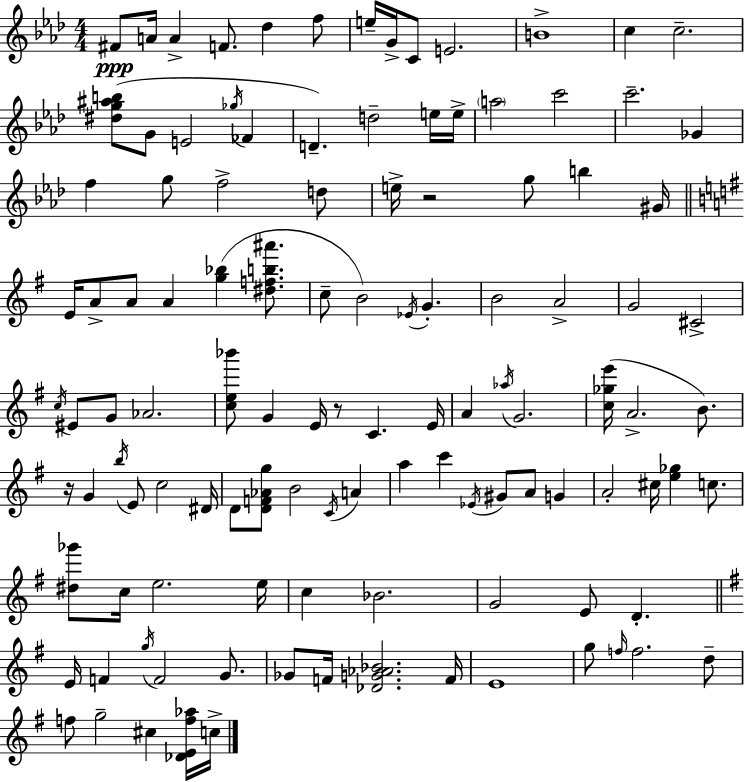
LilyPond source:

{
  \clef treble
  \numericTimeSignature
  \time 4/4
  \key f \minor
  fis'8\ppp a'16 a'4-> f'8. des''4 f''8 | e''16-- g'16-> c'8 e'2. | b'1-> | c''4 c''2.-- | \break <dis'' g'' ais'' b''>8( g'8 e'2 \acciaccatura { ges''16 } fes'4 | d'4.--) d''2-- e''16 e''16-> | \parenthesize a''2 c'''2 | c'''2.-- ges'4 | \break f''4 g''8 f''2-> d''8 | e''16-> r2 g''8 b''4 gis'16 | \bar "||" \break \key e \minor e'16 a'8-> a'8 a'4 <g'' bes''>4( <dis'' f'' b'' ais'''>8. | c''8-- b'2) \acciaccatura { ees'16 } g'4.-. | b'2 a'2-> | g'2 cis'2-> | \break \acciaccatura { c''16 } eis'8 g'8 aes'2. | <c'' e'' bes'''>8 g'4 e'16 r8 c'4. e'16 | a'4 \acciaccatura { aes''16 } g'2. | <c'' ges'' e'''>16( a'2.-> b'8.) | \break r16 g'4 \acciaccatura { b''16 } e'8 c''2 dis'16 | d'8 <d' f' aes' g''>8 b'2 \acciaccatura { c'16 } a'4 | a''4 c'''4 \acciaccatura { ees'16 } gis'8 a'8 g'4 | a'2-. cis''16 <e'' ges''>4 c''8. | \break <dis'' ges'''>8 c''16 e''2. e''16 | c''4 bes'2. | g'2 e'8 d'4.-. | \bar "||" \break \key e \minor e'16 f'4 \acciaccatura { g''16 } f'2 g'8. | ges'8 f'16 <des' g' aes' bes'>2. f'16 | e'1 | g''8 \grace { f''16 } f''2. d''8-- | \break f''8 g''2-- cis''4 <des' e' f'' aes''>16 c''16-> | \bar "|."
}